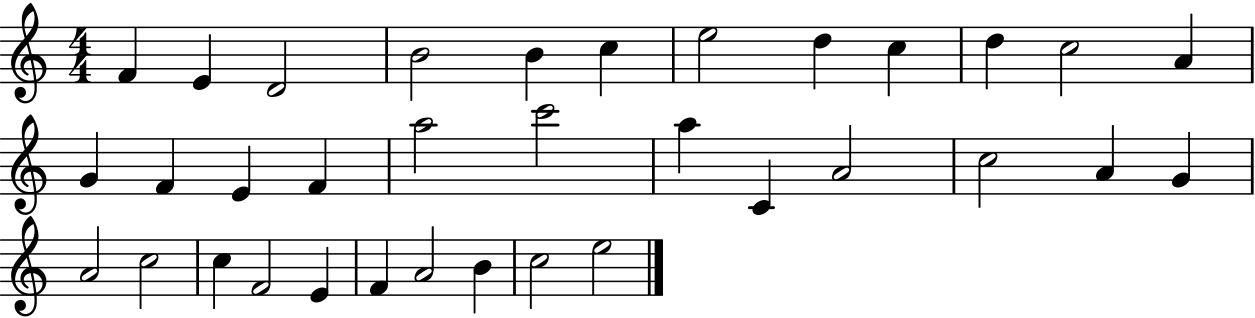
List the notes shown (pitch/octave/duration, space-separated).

F4/q E4/q D4/h B4/h B4/q C5/q E5/h D5/q C5/q D5/q C5/h A4/q G4/q F4/q E4/q F4/q A5/h C6/h A5/q C4/q A4/h C5/h A4/q G4/q A4/h C5/h C5/q F4/h E4/q F4/q A4/h B4/q C5/h E5/h